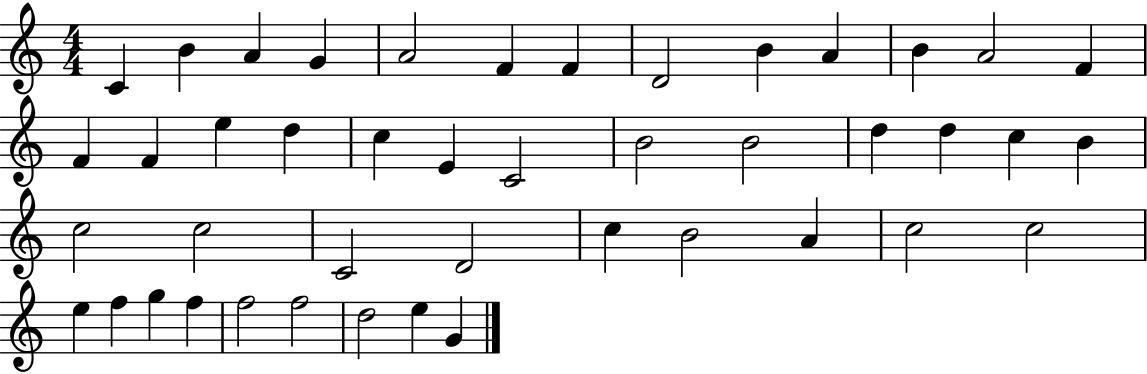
{
  \clef treble
  \numericTimeSignature
  \time 4/4
  \key c \major
  c'4 b'4 a'4 g'4 | a'2 f'4 f'4 | d'2 b'4 a'4 | b'4 a'2 f'4 | \break f'4 f'4 e''4 d''4 | c''4 e'4 c'2 | b'2 b'2 | d''4 d''4 c''4 b'4 | \break c''2 c''2 | c'2 d'2 | c''4 b'2 a'4 | c''2 c''2 | \break e''4 f''4 g''4 f''4 | f''2 f''2 | d''2 e''4 g'4 | \bar "|."
}